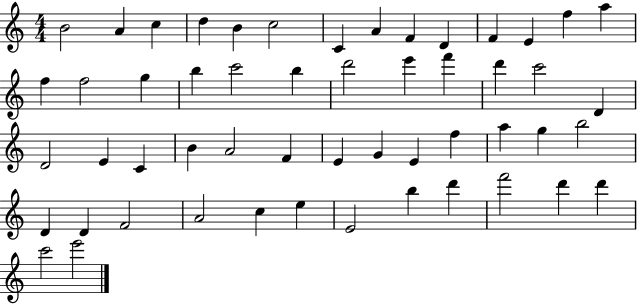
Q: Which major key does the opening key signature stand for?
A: C major